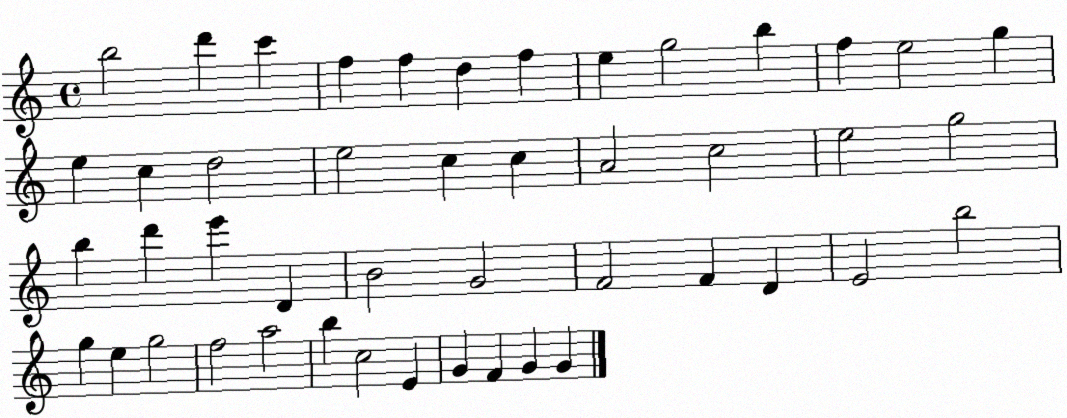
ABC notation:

X:1
T:
M:C
L:1/8
K:C
b4 d'2 c'2 | f2 f2 d2 f2 | e2 g4 b2 | f2 e4 g2 |
e2 c2 d4 | e4 c2 c2 | A4 c4 | e4 g4 |
b2 d'2 e'2 D2 | B4 G4 | F4 F2 D2 | E4 b4 |
g2 e2 g4 | f4 a4 | b2 c4 E2 | G2 F2 G2 G2 |]